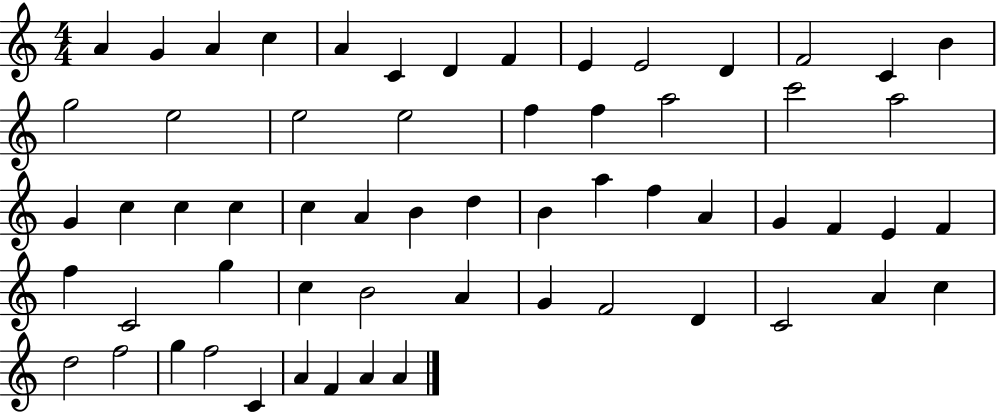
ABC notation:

X:1
T:
M:4/4
L:1/8
K:C
A2 G2 A2 c2 | A2 C2 D2 F2 | E2 E4 D2 | F4 C2 B2 |
g4 e4 | e4 e4 | f2 f2 a4 | c'4 a4 |
G2 c2 c2 c2 | c2 A2 B2 d2 | B2 a2 f2 A2 | G2 F2 E2 F2 |
f2 C4 g2 | c2 B4 A2 | G2 F4 D2 | C4 A2 c2 |
d4 f4 | g2 f4 C2 | A2 F2 A2 A2 |]